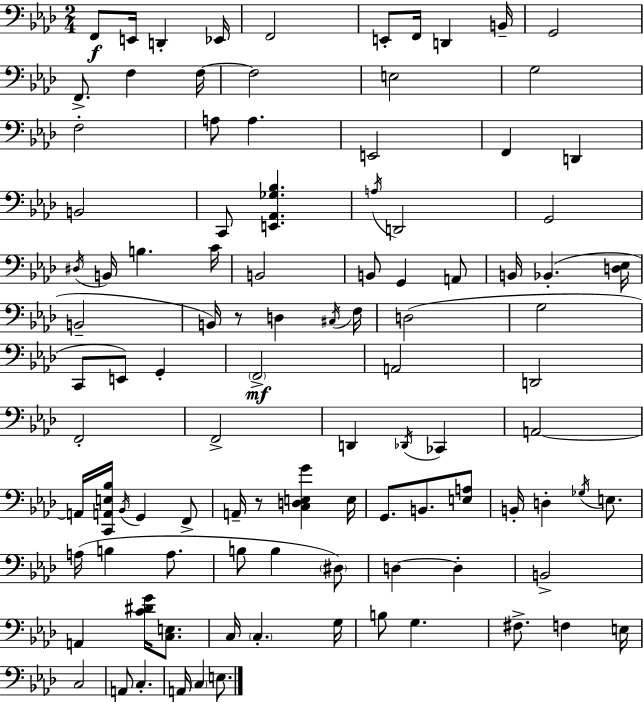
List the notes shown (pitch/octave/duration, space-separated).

F2/e E2/s D2/q Eb2/s F2/h E2/e F2/s D2/q B2/s G2/h F2/e. F3/q F3/s F3/h E3/h G3/h F3/h A3/e A3/q. E2/h F2/q D2/q B2/h C2/e [E2,Ab2,Gb3,Bb3]/q. {A3/s} D2/h G2/h {D#3/s} B2/s B3/q. C4/s B2/h B2/e G2/q A2/e B2/s Bb2/q. [D3,Eb3]/s B2/h B2/s R/e D3/q {C#3/s} F3/s D3/h G3/h C2/e E2/e G2/q F2/h A2/h D2/h F2/h F2/h D2/q {Db2/s} Cb2/q A2/h A2/s [C2,A2,E3,Bb3]/s {Bb2/s} G2/q F2/e A2/s R/e [C3,D3,E3,G4]/q E3/s G2/e. B2/e. [E3,A3]/e B2/s D3/q {Gb3/s} E3/e. A3/s B3/q A3/e. B3/e B3/q D#3/e D3/q D3/q B2/h A2/q [C4,D#4,G4]/s [C3,E3]/e. C3/s C3/q. G3/s B3/e G3/q. F#3/e. F3/q E3/s C3/h A2/e C3/q. A2/s C3/q E3/e.